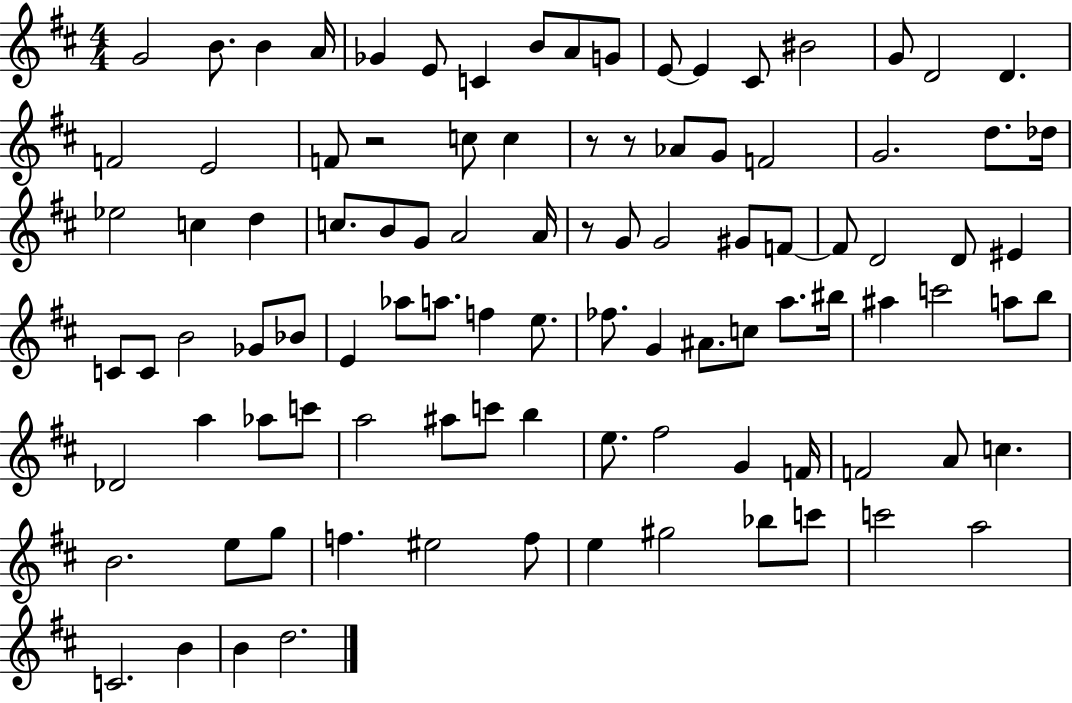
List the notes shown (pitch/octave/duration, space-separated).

G4/h B4/e. B4/q A4/s Gb4/q E4/e C4/q B4/e A4/e G4/e E4/e E4/q C#4/e B#4/h G4/e D4/h D4/q. F4/h E4/h F4/e R/h C5/e C5/q R/e R/e Ab4/e G4/e F4/h G4/h. D5/e. Db5/s Eb5/h C5/q D5/q C5/e. B4/e G4/e A4/h A4/s R/e G4/e G4/h G#4/e F4/e F4/e D4/h D4/e E#4/q C4/e C4/e B4/h Gb4/e Bb4/e E4/q Ab5/e A5/e. F5/q E5/e. Fb5/e. G4/q A#4/e. C5/e A5/e. B#5/s A#5/q C6/h A5/e B5/e Db4/h A5/q Ab5/e C6/e A5/h A#5/e C6/e B5/q E5/e. F#5/h G4/q F4/s F4/h A4/e C5/q. B4/h. E5/e G5/e F5/q. E#5/h F5/e E5/q G#5/h Bb5/e C6/e C6/h A5/h C4/h. B4/q B4/q D5/h.